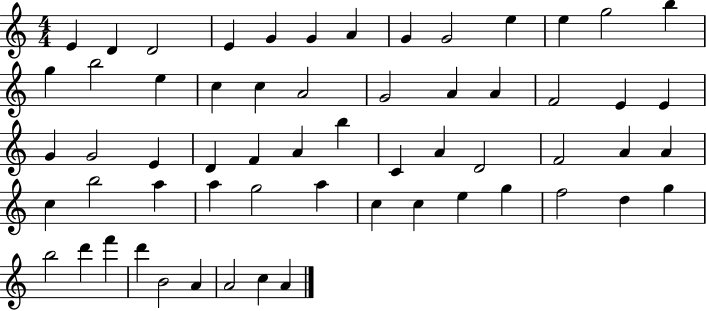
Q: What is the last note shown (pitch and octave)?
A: A4